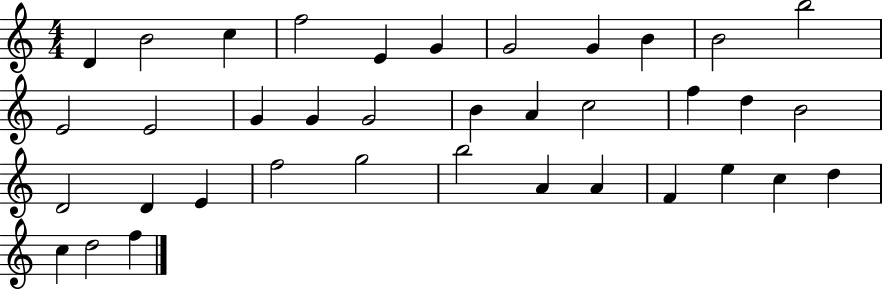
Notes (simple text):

D4/q B4/h C5/q F5/h E4/q G4/q G4/h G4/q B4/q B4/h B5/h E4/h E4/h G4/q G4/q G4/h B4/q A4/q C5/h F5/q D5/q B4/h D4/h D4/q E4/q F5/h G5/h B5/h A4/q A4/q F4/q E5/q C5/q D5/q C5/q D5/h F5/q